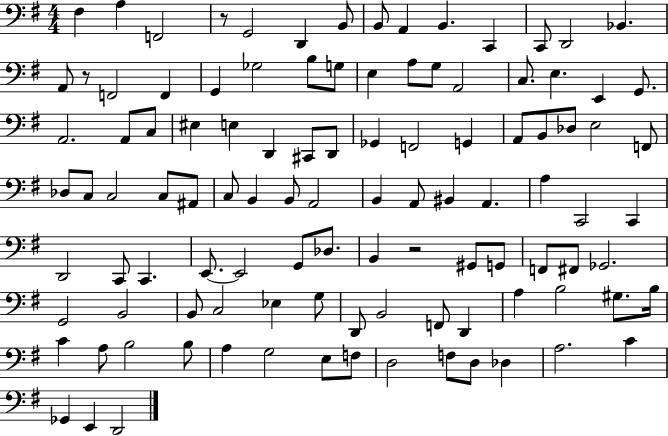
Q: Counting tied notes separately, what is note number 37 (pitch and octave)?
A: Gb2